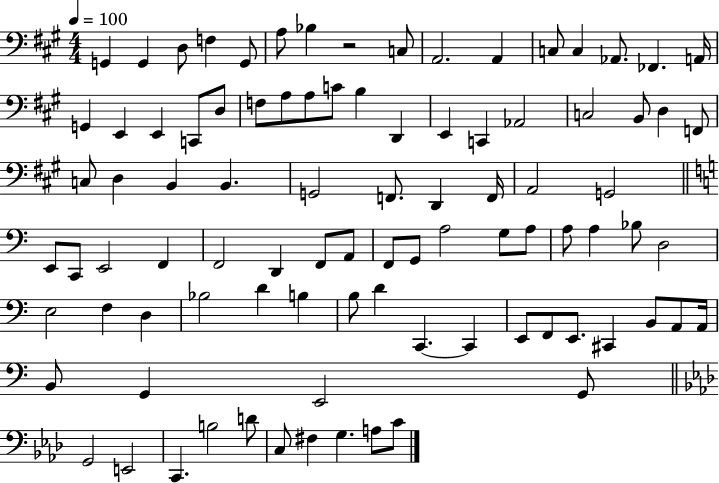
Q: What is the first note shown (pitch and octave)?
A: G2